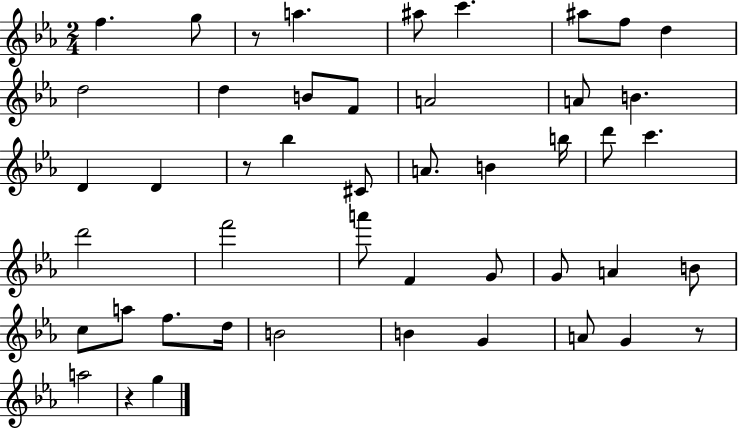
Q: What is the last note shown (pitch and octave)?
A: G5